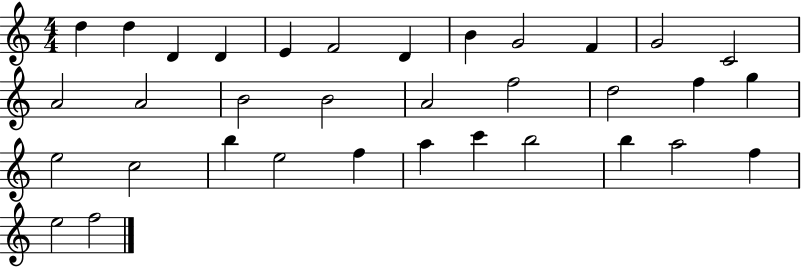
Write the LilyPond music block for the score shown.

{
  \clef treble
  \numericTimeSignature
  \time 4/4
  \key c \major
  d''4 d''4 d'4 d'4 | e'4 f'2 d'4 | b'4 g'2 f'4 | g'2 c'2 | \break a'2 a'2 | b'2 b'2 | a'2 f''2 | d''2 f''4 g''4 | \break e''2 c''2 | b''4 e''2 f''4 | a''4 c'''4 b''2 | b''4 a''2 f''4 | \break e''2 f''2 | \bar "|."
}